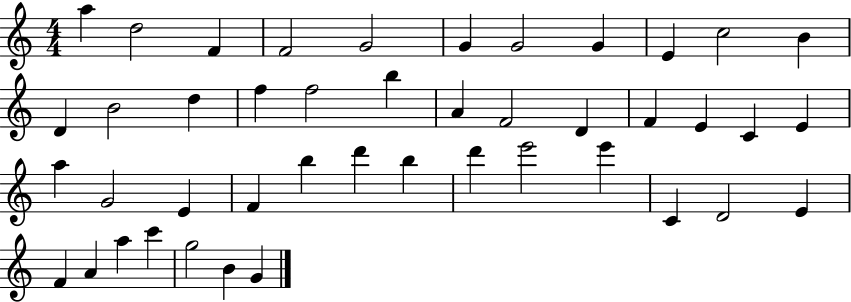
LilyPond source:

{
  \clef treble
  \numericTimeSignature
  \time 4/4
  \key c \major
  a''4 d''2 f'4 | f'2 g'2 | g'4 g'2 g'4 | e'4 c''2 b'4 | \break d'4 b'2 d''4 | f''4 f''2 b''4 | a'4 f'2 d'4 | f'4 e'4 c'4 e'4 | \break a''4 g'2 e'4 | f'4 b''4 d'''4 b''4 | d'''4 e'''2 e'''4 | c'4 d'2 e'4 | \break f'4 a'4 a''4 c'''4 | g''2 b'4 g'4 | \bar "|."
}